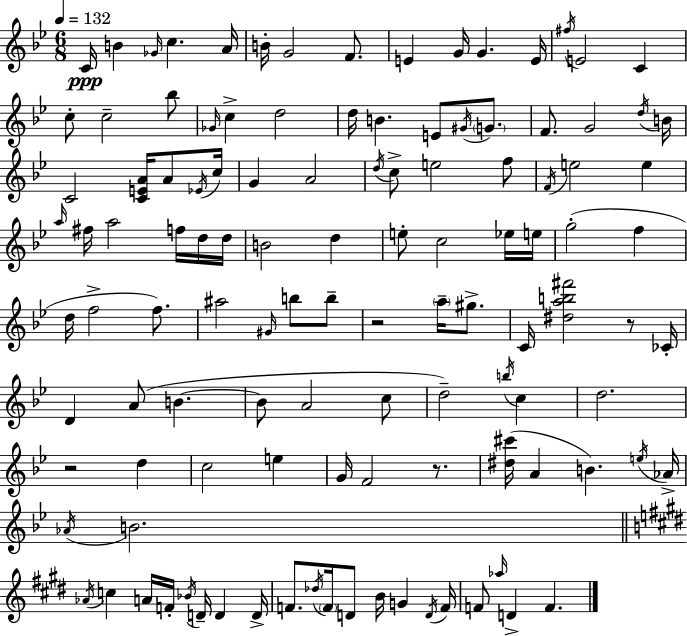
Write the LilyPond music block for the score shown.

{
  \clef treble
  \numericTimeSignature
  \time 6/8
  \key bes \major
  \tempo 4 = 132
  c'16\ppp b'4 \grace { ges'16 } c''4. a'16 | b'16-. g'2 f'8. | e'4 g'16 g'4. e'16 | \acciaccatura { fis''16 } e'2 c'4 | \break c''8-. c''2-- bes''8 | \grace { ges'16 } c''4-> d''2 | d''16 b'4. e'8 \acciaccatura { gis'16 } \parenthesize g'8. | f'8. g'2 \acciaccatura { d''16 } b'16 | \break c'2 <c' e' a'>16 a'8 \acciaccatura { ees'16 } c''16 | g'4 a'2 | \acciaccatura { d''16 } c''8-> e''2 f''8 | \acciaccatura { f'16 } e''2 e''4 | \break \grace { a''16 } fis''16 a''2 f''16 d''16 d''16 | b'2 d''4 | e''8-. c''2 ees''16 e''16 | g''2-.( f''4 | \break d''16 f''2-> f''8.) | ais''2 \grace { gis'16 } b''8 b''8-- | r2 \parenthesize a''16-- gis''8.-> | c'16 <dis'' a'' b'' fis'''>2 r8 ces'16-. | \break d'4 a'8( b'4.~ | b'8 a'2 c''8 | d''2--) \acciaccatura { b''16 } c''4 | d''2. | \break r2 d''4 | c''2 e''4 | g'16 f'2 r8. | <dis'' cis'''>16( a'4 b'4.) \acciaccatura { e''16 } aes'16-> | \break \acciaccatura { aes'16 } b'2. | \bar "||" \break \key e \major \acciaccatura { aes'16 } c''4 a'16 f'16-. \acciaccatura { bes'16 } d'16-- d'4 d'16-> | f'8. \acciaccatura { des''16 } \parenthesize f'16 d'8 b'16 g'4 \acciaccatura { d'16 } f'16 | f'8 \grace { aes''16 } d'4-> f'4. | \bar "|."
}